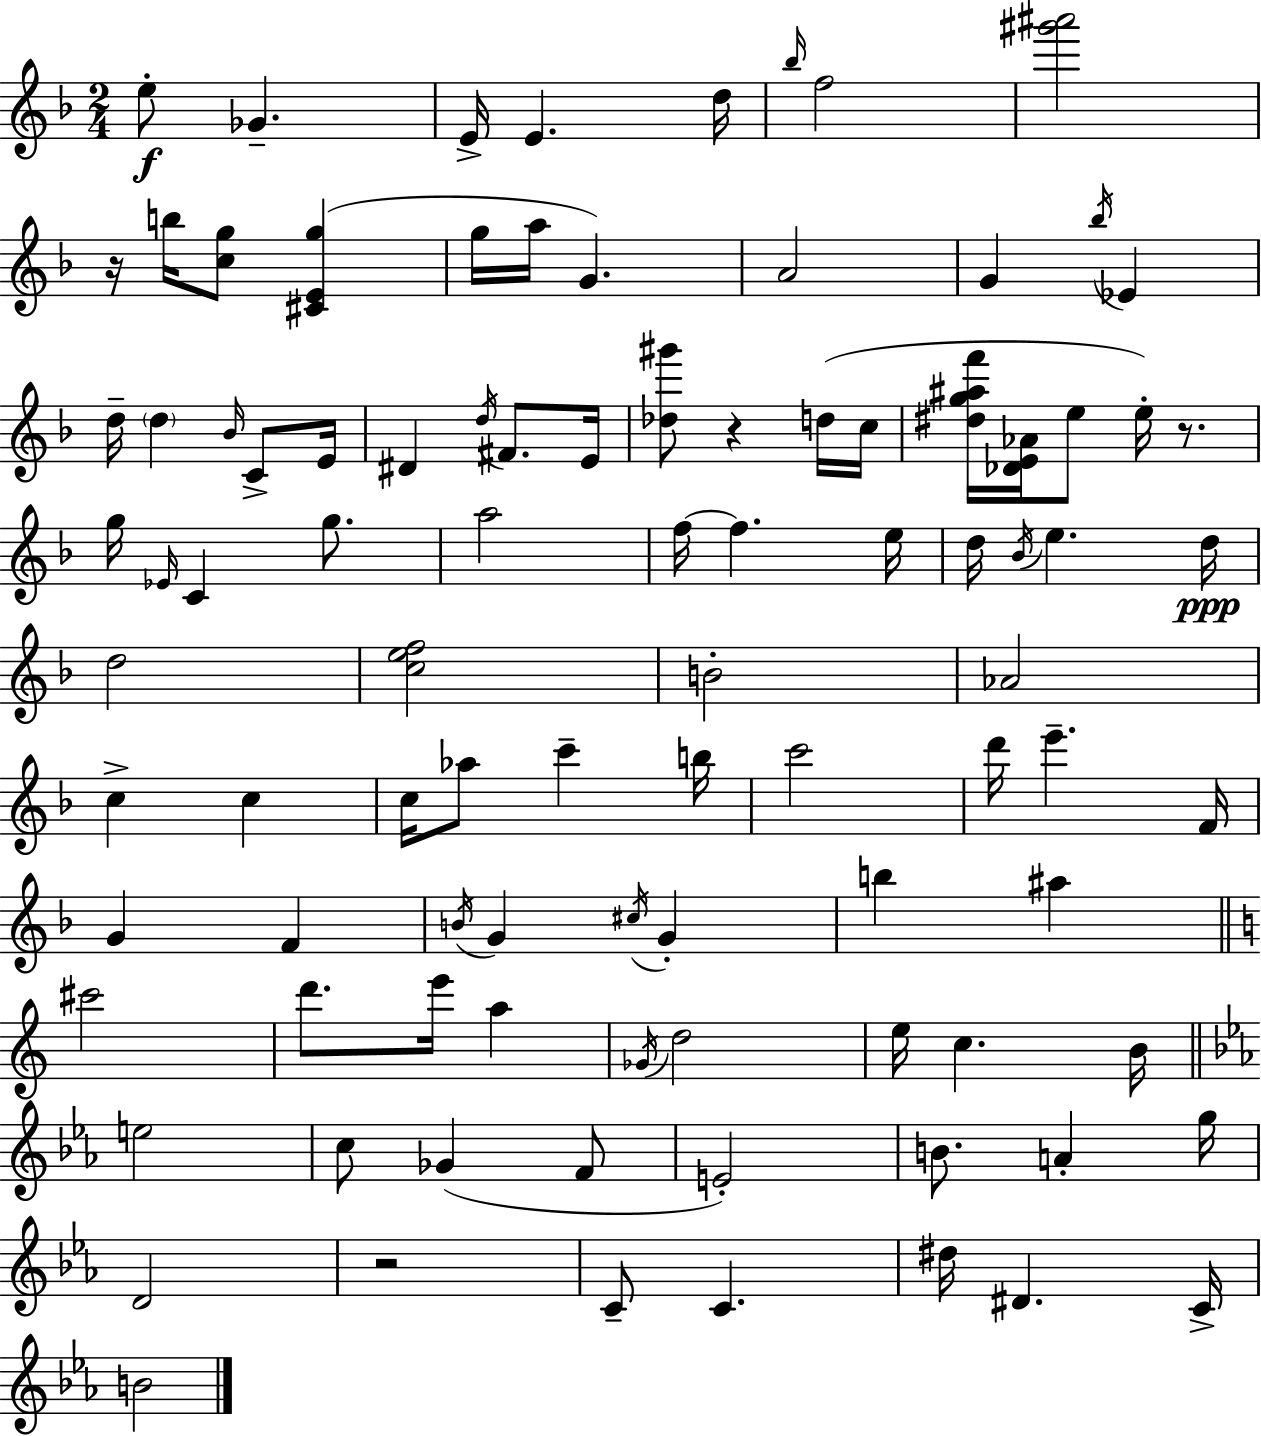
X:1
T:
M:2/4
L:1/8
K:F
!f!.e !tenuto!_G3 | !accent!E/2 E3 d/2 | {b/2} f4 | [^g'^a']4 |
z/2 =b/2 [cg] ([^CEg]2 | g/2 a/2 G3) | A4 | G2 {/b/2} _E2 |
!tenuto!d/2 d2 {B/2} !accent!C E/2 | ^D2 {/=d/2} ^F3/2 E/2 | [_d^g'] z2 (=d/2 c/2 | [^dg^af']/2 [_DE_A]/2 e .e/2) z3/2 |
g/2 {_E/2} C2 g3/2 | a4 | f/2- f3 e/2 | d/2 {/B/2} e3 !ppp!d/2 |
d4 | [cef]4 | .=B4 | _A4 |
!accent!c2 c2 | c/2 _a !tenuto!c'2 =b/2 | c'4 | d'/2 !tenuto!e'3 F/2 |
G2 F2 | {/=B/2} G2 {/^c/2} .G2 | =b2 ^a2 ||
K:C
^c'4 | d'3/2 e'/2 a2 | {/_G/2} d4 | e/2 c3 B/2 ||
K:Cm
=e4 | c (_G2 F | .=E4) | =B3/2 .=A2 g/2 |
D4 | z4 | !tenuto!C C3 | ^d/2 ^D3 !accent!C/2 |
=B4 |]